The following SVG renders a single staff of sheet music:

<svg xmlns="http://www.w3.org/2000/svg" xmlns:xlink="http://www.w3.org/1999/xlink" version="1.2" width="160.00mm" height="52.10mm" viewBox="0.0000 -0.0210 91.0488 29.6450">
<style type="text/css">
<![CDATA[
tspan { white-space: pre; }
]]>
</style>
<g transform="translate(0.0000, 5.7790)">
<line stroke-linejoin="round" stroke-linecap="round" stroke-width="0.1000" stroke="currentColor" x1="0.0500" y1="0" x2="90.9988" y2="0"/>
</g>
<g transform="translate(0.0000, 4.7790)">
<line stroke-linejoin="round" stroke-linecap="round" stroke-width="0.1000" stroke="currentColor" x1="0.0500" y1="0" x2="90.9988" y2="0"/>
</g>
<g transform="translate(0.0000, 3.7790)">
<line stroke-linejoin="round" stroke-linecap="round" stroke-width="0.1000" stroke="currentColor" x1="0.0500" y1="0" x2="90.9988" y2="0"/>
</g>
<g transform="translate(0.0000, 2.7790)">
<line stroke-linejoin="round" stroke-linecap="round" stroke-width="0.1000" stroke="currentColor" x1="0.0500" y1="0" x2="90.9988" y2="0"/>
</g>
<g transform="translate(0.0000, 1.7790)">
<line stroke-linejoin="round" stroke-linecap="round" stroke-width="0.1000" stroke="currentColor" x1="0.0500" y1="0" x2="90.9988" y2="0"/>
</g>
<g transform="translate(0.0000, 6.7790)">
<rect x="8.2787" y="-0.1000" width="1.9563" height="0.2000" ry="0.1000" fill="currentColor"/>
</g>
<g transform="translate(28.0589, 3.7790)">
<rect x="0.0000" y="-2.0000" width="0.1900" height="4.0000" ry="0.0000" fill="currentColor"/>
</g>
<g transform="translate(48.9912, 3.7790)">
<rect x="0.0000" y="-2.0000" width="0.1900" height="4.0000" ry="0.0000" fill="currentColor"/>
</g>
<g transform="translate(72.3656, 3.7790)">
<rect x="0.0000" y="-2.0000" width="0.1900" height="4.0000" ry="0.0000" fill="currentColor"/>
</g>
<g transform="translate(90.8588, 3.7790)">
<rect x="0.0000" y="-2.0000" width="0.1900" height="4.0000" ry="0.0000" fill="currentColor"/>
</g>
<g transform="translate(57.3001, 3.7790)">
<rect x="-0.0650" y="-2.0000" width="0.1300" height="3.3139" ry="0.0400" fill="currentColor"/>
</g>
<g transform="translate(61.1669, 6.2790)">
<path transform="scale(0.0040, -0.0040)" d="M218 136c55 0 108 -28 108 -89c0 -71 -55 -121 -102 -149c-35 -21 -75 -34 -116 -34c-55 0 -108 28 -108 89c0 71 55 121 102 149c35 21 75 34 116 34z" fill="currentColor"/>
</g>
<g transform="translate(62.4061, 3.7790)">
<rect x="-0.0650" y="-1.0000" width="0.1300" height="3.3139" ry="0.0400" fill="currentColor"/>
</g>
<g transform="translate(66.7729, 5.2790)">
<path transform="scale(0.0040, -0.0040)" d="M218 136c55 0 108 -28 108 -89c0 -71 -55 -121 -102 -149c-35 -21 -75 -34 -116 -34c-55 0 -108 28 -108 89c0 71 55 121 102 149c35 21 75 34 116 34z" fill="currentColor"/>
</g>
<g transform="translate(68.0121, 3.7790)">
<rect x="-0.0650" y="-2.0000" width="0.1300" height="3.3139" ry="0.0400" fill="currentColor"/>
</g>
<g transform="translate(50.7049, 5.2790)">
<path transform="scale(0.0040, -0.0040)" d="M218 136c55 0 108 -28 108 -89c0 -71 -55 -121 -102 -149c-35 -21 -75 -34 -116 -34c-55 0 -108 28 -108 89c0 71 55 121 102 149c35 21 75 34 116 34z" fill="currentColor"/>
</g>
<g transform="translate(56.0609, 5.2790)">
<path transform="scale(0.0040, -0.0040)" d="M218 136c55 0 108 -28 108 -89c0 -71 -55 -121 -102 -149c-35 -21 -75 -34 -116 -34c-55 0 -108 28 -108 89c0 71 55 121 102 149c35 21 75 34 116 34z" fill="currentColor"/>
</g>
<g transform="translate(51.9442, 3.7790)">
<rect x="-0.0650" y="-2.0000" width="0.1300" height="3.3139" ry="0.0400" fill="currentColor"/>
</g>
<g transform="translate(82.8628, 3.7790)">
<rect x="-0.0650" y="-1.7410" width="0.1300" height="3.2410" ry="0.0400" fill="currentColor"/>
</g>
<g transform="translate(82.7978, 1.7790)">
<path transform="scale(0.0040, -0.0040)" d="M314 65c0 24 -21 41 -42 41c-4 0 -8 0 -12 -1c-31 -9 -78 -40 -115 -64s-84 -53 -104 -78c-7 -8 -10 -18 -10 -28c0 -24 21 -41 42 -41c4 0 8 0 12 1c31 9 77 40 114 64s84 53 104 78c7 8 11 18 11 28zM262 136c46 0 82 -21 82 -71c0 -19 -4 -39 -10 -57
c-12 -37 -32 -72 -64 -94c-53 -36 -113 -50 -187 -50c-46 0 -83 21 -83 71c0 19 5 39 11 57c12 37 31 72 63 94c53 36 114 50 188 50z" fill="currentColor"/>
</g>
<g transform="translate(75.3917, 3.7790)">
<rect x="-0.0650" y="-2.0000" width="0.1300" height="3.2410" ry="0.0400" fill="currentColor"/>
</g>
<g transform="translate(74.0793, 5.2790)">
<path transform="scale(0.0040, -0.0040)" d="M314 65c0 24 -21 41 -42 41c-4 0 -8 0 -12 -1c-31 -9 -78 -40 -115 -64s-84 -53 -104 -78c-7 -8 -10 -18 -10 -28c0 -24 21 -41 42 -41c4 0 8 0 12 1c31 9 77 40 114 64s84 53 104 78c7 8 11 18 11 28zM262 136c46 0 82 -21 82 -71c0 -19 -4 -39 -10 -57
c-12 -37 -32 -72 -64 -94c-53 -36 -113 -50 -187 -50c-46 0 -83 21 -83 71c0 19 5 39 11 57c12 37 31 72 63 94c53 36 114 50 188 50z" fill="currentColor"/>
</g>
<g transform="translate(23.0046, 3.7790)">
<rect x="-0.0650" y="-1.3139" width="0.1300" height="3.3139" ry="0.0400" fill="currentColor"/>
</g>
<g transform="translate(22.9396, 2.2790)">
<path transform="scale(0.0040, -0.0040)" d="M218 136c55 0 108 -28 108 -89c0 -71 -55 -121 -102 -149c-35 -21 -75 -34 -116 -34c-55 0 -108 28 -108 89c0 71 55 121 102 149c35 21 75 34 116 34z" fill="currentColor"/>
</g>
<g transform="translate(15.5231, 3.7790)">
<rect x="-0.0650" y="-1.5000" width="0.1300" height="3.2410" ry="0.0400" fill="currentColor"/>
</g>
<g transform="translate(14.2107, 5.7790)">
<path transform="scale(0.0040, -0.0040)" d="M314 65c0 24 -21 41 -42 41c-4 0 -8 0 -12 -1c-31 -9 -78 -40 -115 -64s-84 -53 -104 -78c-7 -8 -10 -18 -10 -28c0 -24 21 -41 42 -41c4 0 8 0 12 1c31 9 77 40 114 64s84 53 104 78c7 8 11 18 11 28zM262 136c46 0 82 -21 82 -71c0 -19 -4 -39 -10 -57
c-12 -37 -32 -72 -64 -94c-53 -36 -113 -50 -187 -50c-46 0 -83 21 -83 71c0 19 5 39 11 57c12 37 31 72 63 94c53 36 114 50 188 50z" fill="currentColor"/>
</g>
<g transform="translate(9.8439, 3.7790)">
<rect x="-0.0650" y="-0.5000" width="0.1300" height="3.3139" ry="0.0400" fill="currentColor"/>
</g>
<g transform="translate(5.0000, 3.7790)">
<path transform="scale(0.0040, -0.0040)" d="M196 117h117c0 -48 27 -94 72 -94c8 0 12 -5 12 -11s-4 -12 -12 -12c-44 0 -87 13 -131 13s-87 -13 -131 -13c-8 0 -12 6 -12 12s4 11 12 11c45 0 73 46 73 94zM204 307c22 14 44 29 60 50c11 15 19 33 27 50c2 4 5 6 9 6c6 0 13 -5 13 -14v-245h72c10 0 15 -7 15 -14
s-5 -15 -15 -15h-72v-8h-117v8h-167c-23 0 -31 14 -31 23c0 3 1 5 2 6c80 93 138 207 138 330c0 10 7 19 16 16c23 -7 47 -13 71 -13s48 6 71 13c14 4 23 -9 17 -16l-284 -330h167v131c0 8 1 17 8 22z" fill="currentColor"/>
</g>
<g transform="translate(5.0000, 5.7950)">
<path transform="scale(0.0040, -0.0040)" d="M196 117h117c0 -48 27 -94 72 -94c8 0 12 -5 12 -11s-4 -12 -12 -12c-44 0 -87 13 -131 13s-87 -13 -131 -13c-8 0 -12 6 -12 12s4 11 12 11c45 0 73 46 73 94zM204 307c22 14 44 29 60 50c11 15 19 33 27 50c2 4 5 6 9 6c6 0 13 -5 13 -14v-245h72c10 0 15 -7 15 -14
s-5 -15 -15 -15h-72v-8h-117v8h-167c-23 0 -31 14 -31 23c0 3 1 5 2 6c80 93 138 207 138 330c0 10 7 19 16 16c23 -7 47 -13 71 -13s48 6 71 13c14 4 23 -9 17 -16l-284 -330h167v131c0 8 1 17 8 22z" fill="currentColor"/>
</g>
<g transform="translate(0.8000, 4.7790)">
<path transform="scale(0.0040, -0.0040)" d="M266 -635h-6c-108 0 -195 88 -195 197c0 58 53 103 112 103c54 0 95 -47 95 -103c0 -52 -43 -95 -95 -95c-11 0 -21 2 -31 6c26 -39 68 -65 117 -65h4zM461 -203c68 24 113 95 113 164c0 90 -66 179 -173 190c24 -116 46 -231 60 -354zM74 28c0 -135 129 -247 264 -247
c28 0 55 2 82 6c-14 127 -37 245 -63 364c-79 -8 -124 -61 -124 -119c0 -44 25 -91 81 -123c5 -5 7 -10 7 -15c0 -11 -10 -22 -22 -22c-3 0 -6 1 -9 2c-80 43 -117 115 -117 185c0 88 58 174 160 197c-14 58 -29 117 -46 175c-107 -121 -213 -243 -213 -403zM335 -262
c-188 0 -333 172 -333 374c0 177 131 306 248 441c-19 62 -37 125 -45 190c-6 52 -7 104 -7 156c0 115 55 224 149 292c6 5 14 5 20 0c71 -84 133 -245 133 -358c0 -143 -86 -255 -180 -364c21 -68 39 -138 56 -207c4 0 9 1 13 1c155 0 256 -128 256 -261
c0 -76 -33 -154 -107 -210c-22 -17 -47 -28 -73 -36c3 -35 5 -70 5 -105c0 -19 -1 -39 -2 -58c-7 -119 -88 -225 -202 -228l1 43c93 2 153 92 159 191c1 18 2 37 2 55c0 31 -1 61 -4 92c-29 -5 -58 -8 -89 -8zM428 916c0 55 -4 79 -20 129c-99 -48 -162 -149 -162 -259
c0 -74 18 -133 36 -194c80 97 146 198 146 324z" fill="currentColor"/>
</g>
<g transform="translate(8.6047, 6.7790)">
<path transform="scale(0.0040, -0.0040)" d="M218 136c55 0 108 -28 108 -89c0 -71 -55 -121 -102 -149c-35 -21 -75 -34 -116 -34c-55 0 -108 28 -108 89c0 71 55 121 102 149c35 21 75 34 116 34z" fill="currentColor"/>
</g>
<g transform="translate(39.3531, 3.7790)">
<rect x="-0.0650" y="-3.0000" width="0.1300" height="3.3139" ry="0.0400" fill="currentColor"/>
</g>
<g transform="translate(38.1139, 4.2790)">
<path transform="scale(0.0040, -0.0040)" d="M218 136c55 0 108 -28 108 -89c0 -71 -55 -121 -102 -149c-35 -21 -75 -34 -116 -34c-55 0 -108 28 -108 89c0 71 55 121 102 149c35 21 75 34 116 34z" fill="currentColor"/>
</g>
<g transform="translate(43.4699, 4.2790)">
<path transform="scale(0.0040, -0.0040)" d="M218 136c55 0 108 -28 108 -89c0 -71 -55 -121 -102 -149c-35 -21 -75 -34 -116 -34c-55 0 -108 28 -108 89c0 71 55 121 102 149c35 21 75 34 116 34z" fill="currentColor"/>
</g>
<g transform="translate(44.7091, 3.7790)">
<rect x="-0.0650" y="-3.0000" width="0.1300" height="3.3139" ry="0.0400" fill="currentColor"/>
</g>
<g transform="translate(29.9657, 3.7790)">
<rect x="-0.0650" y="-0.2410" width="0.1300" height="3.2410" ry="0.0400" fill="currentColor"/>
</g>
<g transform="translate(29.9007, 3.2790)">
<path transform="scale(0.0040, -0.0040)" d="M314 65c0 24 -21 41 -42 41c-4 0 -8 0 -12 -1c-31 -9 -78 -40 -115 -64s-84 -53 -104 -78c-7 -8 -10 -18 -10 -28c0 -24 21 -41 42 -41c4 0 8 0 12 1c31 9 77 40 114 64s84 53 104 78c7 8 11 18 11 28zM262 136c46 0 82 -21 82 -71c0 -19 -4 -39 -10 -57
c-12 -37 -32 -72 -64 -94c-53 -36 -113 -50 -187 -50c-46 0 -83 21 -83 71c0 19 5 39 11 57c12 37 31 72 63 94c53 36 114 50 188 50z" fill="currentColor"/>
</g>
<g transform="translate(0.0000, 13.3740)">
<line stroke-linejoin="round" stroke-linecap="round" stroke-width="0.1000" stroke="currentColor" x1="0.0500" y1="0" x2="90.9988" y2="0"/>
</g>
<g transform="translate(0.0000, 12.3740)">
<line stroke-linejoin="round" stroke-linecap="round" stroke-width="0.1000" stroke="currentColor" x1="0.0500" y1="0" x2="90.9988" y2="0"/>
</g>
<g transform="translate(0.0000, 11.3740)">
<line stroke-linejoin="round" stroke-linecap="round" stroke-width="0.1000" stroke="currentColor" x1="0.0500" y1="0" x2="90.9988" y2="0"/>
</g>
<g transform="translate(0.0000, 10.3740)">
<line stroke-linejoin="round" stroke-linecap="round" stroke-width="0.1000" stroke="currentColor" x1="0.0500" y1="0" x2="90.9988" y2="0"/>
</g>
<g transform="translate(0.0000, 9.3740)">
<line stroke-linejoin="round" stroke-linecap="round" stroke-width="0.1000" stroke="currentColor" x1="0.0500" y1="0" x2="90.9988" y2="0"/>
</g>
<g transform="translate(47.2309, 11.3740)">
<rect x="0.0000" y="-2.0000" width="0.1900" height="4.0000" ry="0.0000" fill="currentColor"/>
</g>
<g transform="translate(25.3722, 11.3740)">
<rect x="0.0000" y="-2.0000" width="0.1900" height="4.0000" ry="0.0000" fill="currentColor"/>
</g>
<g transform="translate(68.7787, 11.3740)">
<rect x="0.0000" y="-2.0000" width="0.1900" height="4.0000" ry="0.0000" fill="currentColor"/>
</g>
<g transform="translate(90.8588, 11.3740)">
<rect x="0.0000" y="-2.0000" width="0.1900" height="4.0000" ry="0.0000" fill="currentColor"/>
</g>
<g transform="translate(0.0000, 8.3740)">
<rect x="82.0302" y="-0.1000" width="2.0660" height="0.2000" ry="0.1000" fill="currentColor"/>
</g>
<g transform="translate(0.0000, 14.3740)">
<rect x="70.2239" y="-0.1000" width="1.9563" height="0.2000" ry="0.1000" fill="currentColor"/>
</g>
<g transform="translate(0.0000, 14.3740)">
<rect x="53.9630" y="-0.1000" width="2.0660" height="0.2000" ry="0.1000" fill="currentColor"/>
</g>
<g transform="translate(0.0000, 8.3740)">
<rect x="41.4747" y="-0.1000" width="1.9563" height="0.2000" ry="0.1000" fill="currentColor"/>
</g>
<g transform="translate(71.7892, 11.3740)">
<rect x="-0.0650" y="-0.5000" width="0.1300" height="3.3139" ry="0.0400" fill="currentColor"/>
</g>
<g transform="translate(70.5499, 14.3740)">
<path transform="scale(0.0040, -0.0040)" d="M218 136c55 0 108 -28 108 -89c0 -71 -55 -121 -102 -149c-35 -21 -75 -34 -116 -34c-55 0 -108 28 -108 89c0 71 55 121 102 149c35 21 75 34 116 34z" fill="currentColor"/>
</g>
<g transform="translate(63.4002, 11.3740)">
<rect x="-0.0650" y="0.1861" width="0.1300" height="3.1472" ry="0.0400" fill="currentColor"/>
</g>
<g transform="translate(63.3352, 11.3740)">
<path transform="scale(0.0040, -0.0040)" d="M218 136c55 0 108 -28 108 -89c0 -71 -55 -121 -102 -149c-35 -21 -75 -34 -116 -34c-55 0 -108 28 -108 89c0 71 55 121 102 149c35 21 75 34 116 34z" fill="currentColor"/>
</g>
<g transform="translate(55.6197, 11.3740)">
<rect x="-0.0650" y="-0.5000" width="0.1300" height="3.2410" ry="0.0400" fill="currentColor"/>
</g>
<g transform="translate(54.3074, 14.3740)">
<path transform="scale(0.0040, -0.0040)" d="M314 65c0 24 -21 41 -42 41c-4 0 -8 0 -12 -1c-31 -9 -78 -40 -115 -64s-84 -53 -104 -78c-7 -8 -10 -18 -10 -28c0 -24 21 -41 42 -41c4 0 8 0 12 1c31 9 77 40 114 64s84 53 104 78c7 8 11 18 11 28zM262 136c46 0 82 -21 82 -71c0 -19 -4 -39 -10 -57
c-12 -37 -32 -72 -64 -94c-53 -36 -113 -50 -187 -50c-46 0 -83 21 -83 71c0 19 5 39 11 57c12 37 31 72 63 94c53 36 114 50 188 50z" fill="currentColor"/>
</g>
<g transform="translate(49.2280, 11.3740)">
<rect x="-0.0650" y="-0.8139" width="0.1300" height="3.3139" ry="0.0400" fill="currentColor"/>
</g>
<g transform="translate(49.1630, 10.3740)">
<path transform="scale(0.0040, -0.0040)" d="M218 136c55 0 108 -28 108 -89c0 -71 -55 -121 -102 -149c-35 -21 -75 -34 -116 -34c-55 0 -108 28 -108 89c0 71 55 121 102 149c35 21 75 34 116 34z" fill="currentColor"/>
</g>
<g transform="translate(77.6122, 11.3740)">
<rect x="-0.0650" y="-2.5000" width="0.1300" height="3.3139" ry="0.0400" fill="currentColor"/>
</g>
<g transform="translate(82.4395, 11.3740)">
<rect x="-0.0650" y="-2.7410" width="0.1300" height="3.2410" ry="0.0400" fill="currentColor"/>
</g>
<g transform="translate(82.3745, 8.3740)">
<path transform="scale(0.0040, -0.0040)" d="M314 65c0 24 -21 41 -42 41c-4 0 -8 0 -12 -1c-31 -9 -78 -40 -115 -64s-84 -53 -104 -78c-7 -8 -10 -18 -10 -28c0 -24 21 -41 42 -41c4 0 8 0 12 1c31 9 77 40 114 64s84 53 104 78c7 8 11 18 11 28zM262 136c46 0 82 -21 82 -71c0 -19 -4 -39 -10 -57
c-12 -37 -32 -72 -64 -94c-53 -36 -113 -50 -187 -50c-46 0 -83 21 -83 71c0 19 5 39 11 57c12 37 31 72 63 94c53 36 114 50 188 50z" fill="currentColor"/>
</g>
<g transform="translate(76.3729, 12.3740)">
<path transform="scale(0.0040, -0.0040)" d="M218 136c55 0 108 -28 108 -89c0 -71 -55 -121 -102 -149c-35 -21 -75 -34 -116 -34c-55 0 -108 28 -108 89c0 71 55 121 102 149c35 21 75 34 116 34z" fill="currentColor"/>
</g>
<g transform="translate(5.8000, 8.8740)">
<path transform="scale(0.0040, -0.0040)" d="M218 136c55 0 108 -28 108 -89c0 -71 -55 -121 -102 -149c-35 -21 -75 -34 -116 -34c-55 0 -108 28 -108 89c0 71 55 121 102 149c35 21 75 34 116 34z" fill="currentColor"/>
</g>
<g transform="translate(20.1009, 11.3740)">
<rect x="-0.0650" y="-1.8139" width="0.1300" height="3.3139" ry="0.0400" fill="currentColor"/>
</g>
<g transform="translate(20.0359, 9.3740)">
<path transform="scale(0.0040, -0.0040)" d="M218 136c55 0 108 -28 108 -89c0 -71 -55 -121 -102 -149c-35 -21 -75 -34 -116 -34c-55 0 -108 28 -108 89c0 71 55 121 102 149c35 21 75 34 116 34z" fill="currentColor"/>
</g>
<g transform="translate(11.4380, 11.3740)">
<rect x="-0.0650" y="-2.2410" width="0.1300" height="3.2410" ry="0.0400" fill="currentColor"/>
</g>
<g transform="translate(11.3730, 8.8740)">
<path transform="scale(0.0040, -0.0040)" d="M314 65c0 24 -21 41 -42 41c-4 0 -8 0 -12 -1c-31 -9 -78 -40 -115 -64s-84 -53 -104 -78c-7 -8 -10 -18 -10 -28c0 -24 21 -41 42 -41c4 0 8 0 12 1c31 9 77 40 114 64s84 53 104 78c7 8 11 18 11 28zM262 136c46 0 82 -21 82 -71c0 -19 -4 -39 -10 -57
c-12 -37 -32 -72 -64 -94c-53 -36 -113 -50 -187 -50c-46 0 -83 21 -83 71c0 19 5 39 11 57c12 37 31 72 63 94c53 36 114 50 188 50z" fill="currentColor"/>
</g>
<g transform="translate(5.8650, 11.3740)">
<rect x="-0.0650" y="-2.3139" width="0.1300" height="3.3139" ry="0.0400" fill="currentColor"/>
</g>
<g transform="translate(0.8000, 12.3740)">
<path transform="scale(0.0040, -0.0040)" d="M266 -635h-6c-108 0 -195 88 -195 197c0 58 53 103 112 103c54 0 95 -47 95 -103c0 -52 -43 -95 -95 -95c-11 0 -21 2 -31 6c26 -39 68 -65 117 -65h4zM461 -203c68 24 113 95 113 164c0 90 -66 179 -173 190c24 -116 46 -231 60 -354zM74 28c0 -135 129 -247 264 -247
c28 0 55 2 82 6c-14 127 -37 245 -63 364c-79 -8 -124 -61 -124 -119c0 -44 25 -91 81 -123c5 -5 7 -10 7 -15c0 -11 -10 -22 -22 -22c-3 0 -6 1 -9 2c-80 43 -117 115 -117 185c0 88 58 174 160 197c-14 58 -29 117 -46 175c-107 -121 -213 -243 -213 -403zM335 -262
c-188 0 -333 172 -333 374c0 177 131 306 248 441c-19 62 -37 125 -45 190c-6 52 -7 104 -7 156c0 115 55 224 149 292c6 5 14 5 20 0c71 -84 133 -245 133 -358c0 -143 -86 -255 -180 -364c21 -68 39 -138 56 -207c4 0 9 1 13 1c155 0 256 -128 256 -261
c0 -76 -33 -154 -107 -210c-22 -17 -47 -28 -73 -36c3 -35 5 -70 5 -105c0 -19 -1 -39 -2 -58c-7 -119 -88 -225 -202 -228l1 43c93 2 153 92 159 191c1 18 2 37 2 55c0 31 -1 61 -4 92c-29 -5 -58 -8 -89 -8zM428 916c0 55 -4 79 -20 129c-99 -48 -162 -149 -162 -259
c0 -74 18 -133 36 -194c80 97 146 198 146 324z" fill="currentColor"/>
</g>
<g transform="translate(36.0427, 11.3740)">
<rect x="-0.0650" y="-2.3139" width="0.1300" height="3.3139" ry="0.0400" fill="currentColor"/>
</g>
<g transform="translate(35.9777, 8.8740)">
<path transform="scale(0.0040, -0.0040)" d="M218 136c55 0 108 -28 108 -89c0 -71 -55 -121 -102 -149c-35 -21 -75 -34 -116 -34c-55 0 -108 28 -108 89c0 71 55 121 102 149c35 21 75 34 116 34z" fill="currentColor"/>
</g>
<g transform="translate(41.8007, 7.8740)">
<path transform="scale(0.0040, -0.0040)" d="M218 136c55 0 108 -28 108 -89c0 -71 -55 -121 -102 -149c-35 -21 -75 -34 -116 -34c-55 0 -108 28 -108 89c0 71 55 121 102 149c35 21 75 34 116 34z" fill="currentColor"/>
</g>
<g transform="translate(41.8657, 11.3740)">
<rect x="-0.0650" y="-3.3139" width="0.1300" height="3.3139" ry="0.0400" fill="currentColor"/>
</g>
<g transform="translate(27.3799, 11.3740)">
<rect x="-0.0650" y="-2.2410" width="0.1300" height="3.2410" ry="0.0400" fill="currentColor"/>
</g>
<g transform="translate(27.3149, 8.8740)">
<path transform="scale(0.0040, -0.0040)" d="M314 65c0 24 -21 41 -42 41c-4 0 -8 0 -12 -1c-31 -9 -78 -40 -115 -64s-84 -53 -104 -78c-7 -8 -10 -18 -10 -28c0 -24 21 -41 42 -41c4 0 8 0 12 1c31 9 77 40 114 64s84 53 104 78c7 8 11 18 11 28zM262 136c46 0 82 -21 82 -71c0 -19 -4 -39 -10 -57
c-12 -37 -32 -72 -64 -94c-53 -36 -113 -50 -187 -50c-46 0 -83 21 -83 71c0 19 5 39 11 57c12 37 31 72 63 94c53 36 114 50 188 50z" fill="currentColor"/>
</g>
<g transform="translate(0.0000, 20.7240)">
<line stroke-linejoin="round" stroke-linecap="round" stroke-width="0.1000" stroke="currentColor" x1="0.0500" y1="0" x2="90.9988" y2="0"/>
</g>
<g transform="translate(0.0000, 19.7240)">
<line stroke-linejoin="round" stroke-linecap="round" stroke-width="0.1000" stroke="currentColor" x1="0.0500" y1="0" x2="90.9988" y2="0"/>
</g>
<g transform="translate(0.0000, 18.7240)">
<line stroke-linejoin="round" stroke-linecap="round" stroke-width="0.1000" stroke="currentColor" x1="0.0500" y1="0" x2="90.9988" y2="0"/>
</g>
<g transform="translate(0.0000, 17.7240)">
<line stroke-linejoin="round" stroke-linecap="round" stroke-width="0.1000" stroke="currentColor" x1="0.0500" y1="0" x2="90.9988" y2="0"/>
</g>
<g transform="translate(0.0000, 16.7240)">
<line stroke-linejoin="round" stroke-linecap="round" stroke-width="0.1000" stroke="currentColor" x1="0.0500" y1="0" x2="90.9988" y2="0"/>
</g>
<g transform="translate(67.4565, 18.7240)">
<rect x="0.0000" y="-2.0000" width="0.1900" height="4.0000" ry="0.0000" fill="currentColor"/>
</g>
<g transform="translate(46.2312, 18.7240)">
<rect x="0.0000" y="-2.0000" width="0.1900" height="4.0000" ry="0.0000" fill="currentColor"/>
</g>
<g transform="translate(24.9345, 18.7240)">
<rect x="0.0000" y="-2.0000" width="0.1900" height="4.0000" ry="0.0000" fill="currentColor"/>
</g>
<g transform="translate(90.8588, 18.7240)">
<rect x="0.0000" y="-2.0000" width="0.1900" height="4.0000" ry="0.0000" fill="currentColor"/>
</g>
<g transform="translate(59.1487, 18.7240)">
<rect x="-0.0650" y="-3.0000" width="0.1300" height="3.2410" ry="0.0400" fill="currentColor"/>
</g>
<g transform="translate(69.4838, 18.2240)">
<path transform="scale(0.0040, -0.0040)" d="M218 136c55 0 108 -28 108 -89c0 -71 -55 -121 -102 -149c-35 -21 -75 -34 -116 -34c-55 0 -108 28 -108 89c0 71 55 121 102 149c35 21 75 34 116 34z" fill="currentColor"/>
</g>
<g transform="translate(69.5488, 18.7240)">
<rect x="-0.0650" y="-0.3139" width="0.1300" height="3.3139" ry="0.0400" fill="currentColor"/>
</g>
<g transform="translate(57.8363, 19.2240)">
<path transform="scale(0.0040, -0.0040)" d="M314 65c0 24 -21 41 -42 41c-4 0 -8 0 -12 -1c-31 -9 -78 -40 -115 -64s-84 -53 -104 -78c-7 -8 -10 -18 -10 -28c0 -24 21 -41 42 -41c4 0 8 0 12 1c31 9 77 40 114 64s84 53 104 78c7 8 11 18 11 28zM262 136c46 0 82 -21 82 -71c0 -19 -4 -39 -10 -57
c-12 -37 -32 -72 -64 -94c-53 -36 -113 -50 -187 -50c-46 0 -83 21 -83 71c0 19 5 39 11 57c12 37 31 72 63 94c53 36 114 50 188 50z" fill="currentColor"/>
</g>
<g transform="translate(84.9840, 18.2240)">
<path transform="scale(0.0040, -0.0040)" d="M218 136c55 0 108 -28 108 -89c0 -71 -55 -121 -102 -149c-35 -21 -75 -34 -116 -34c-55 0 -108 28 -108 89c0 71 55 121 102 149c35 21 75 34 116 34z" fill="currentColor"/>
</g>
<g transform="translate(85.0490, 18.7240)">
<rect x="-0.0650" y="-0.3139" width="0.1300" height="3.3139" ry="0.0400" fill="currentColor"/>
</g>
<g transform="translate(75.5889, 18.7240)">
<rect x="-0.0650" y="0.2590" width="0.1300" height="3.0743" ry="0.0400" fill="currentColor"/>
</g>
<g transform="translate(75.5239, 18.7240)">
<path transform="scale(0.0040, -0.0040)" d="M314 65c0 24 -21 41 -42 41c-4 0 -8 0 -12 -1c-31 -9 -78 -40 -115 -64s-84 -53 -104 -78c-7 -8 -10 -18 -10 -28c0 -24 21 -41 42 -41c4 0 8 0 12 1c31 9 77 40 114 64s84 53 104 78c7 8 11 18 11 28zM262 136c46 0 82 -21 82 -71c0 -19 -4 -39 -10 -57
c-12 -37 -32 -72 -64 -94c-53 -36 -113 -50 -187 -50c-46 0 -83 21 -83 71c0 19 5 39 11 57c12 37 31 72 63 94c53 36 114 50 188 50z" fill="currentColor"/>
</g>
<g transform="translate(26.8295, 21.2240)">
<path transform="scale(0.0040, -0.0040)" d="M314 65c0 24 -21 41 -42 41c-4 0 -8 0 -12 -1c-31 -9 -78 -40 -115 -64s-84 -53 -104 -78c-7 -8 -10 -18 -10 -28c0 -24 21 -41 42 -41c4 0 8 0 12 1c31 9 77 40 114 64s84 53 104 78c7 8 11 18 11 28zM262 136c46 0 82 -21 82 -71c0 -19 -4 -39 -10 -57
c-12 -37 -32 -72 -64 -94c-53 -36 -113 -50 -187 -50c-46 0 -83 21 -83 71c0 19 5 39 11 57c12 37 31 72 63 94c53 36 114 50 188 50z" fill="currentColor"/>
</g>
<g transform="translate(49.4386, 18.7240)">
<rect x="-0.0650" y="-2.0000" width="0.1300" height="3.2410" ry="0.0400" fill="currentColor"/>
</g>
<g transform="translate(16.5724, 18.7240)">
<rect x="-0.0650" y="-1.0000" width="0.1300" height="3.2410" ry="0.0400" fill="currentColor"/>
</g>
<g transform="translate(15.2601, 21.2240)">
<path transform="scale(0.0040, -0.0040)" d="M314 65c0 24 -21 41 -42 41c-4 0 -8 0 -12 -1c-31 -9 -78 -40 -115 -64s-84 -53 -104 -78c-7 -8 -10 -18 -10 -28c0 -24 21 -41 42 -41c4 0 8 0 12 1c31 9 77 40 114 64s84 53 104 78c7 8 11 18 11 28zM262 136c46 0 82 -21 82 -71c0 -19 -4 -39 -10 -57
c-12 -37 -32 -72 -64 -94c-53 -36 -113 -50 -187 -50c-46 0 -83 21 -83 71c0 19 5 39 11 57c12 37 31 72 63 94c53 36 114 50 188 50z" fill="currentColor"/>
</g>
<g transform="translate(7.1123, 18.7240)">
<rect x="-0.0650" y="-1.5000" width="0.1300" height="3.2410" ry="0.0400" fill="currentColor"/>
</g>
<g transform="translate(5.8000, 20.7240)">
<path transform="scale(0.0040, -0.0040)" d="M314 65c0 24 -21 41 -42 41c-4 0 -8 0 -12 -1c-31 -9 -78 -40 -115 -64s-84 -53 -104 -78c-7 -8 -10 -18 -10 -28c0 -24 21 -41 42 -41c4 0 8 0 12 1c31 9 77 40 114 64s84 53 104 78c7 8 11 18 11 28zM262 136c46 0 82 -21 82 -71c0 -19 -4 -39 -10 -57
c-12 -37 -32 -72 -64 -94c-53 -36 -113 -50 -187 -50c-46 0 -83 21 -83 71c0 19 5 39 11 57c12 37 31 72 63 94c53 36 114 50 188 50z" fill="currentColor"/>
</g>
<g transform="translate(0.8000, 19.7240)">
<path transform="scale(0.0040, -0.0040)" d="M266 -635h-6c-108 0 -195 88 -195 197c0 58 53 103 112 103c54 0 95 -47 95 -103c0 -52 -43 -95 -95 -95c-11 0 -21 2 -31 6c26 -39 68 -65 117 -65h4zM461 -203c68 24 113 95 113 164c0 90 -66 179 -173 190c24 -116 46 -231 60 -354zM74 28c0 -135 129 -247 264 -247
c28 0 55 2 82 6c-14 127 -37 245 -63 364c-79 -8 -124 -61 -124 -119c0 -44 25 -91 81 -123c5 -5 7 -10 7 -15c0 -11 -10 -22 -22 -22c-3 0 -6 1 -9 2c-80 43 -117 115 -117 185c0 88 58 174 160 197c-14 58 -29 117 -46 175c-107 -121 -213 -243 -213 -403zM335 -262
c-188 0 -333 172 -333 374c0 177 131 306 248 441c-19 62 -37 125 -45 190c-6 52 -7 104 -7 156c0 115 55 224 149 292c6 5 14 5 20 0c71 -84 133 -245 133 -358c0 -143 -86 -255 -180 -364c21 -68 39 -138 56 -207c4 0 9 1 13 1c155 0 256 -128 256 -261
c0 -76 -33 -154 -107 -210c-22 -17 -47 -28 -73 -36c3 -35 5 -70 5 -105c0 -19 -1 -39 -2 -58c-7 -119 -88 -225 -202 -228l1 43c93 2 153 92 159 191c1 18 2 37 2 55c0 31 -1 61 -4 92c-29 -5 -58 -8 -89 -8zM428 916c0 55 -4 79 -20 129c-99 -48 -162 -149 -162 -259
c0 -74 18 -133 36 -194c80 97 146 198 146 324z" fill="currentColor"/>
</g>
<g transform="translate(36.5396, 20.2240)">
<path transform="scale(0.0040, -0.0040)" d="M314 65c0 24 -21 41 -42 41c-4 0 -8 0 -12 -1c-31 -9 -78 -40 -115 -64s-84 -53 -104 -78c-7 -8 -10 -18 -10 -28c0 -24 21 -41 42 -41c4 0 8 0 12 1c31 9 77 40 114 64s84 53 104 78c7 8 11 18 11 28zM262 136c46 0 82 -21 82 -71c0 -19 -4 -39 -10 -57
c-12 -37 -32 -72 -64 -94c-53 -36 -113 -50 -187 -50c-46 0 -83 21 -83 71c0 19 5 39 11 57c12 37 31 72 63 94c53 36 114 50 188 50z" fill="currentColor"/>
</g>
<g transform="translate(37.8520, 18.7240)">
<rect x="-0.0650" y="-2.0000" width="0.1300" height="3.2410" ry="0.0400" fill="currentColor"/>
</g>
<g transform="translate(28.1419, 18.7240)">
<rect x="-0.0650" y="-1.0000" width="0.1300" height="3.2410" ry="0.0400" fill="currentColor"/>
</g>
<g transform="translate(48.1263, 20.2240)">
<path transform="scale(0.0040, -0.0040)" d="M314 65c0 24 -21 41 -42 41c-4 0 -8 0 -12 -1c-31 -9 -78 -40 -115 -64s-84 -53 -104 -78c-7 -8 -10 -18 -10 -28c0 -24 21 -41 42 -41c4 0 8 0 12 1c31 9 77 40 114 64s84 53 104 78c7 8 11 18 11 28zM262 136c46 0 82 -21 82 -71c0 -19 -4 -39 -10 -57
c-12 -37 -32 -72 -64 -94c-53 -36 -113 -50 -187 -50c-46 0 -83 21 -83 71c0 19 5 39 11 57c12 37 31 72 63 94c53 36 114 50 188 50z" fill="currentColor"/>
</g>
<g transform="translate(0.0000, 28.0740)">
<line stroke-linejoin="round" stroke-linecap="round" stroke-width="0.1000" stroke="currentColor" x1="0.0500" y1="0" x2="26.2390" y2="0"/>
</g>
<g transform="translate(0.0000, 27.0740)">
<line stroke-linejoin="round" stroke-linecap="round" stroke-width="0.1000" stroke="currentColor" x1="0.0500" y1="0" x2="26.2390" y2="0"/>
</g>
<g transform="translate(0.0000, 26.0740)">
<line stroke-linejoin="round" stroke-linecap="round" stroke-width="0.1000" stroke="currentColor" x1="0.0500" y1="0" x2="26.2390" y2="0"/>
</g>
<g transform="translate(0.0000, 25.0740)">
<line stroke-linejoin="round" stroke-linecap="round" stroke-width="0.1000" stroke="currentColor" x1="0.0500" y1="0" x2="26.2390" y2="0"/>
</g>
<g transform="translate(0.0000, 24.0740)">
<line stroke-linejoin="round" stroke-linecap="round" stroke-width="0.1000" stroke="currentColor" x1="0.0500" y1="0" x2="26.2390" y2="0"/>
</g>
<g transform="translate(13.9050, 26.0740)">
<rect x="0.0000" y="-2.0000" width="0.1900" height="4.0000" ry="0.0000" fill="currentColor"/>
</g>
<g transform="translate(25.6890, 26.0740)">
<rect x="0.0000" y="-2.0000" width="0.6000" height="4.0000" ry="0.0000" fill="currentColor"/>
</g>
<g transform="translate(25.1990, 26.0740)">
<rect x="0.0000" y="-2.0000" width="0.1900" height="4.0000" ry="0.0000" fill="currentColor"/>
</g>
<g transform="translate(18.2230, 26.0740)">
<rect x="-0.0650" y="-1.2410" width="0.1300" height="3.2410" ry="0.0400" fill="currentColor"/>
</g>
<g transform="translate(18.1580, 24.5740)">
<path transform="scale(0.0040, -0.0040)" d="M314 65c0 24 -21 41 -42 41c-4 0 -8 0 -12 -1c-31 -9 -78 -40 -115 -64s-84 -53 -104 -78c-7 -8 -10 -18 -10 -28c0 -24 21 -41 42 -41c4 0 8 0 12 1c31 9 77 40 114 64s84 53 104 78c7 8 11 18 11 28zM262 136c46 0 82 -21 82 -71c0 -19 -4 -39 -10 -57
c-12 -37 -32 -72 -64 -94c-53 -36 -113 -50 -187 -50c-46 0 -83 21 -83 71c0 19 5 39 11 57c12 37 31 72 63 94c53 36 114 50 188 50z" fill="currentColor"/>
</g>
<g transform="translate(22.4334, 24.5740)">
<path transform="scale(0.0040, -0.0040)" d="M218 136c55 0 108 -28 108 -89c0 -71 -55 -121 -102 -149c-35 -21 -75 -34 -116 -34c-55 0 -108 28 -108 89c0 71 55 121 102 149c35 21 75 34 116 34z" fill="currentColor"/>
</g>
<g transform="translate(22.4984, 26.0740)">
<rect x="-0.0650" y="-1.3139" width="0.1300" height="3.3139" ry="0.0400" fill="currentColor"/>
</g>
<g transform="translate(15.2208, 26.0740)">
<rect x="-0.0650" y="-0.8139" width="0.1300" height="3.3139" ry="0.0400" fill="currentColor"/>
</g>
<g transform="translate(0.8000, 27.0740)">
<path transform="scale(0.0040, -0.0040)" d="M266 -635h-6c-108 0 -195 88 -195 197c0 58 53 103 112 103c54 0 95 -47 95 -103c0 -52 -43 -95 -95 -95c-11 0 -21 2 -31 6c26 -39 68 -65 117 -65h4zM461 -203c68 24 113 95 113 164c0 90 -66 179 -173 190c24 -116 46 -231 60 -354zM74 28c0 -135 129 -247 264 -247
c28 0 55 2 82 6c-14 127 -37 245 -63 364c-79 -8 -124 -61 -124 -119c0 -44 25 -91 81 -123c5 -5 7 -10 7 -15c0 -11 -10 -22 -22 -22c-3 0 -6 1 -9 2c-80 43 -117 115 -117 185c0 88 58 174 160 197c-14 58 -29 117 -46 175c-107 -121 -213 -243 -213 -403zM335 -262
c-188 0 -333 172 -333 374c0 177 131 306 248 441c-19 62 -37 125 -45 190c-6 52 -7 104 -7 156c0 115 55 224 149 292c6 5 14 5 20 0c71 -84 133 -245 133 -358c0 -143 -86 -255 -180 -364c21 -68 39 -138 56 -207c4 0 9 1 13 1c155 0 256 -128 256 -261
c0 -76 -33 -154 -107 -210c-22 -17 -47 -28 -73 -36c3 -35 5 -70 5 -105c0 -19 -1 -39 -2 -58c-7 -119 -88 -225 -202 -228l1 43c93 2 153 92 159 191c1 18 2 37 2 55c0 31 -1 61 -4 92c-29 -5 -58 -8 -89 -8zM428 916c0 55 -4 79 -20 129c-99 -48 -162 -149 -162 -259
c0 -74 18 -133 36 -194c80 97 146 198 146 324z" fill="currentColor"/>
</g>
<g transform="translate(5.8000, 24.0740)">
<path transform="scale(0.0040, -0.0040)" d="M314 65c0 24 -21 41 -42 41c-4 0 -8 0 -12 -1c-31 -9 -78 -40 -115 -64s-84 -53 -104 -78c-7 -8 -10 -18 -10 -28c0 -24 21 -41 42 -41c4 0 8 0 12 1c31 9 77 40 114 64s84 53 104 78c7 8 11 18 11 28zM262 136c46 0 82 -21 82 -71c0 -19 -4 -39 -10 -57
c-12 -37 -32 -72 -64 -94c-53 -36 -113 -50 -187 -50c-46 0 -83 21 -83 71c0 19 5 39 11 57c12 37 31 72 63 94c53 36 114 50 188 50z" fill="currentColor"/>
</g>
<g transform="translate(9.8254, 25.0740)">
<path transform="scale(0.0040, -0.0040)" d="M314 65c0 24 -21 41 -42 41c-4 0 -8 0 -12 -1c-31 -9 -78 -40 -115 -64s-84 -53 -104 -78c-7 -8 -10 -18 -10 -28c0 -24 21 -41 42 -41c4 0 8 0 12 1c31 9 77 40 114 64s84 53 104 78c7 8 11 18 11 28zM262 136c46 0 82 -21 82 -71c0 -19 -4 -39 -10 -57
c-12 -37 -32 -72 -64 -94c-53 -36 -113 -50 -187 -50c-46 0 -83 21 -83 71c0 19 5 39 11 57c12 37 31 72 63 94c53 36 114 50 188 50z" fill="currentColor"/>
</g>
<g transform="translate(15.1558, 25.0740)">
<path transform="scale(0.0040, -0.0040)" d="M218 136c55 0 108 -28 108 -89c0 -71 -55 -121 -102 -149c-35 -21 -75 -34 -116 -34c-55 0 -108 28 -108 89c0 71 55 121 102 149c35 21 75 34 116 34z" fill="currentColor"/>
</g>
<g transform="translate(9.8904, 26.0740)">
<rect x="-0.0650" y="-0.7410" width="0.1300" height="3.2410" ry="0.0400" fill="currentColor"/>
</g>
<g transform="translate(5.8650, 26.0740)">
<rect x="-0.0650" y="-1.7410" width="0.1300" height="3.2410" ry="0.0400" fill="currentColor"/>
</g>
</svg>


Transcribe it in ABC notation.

X:1
T:
M:4/4
L:1/8
K:C
C2 E4 e2 | c4 A2 A2 | F2 F2 D2 F2 | F4 f4 |
g2 g4 f2 | g4 g2 b2 | d2 C4 B2 | C2 G2 a4 |
E4 D4 | D4 F4 | F4 A4 | c2 B4 c2 |
f4 d4 | d2 e4 e2 |]